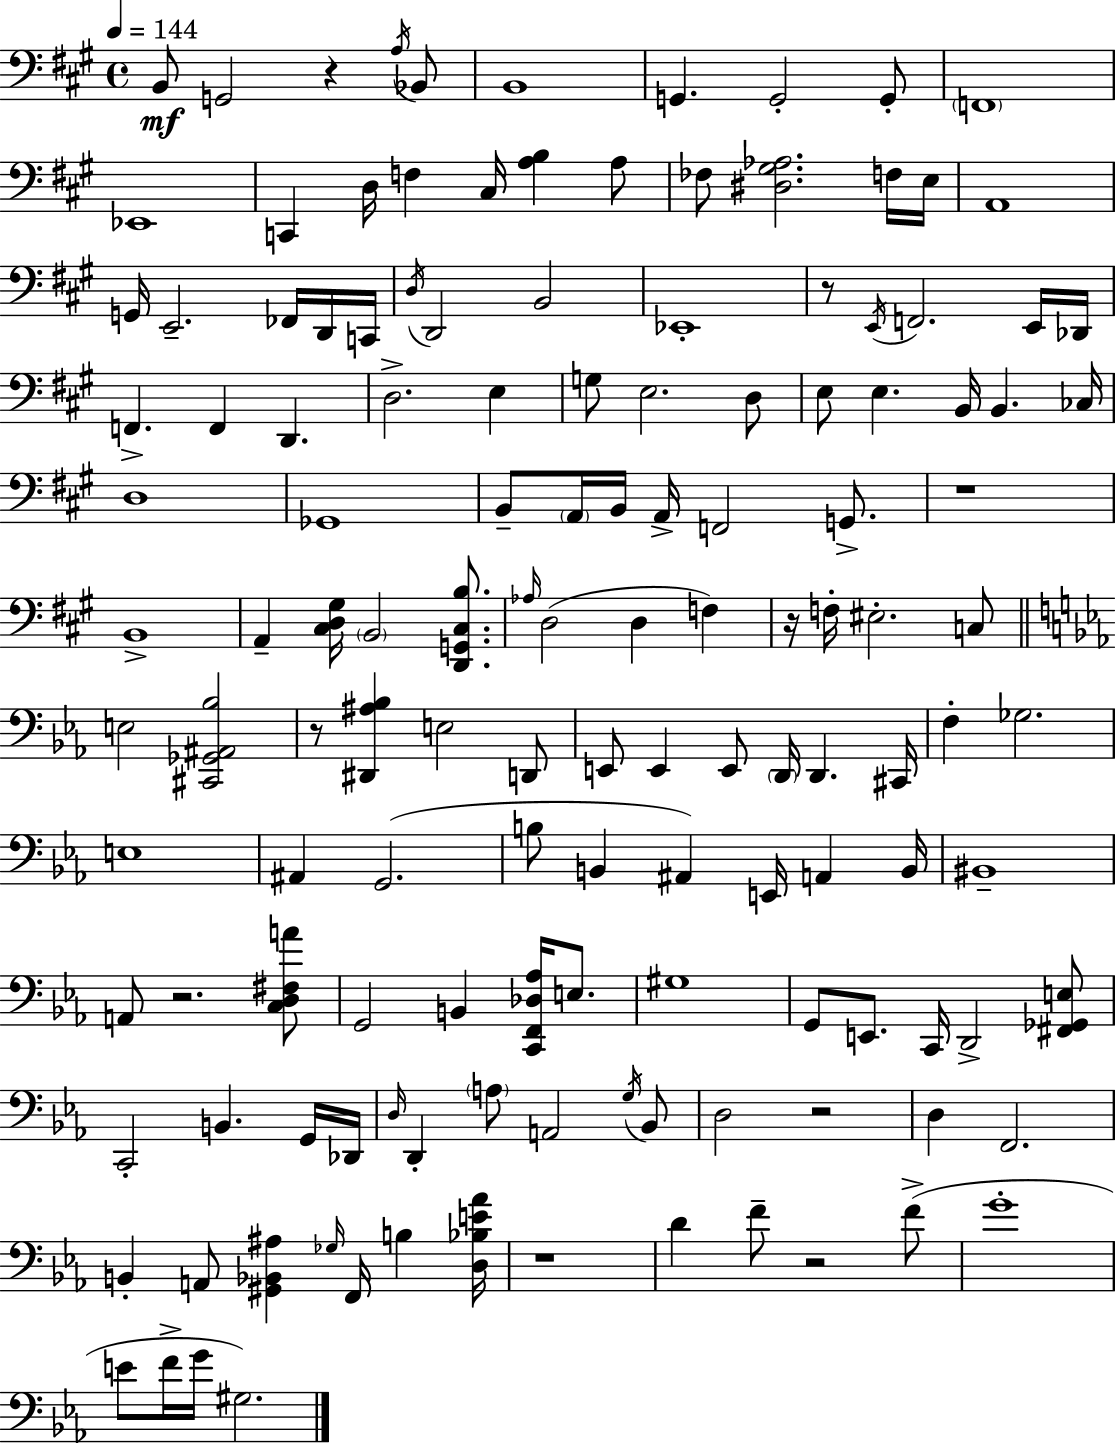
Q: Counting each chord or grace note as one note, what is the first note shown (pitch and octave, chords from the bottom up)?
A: B2